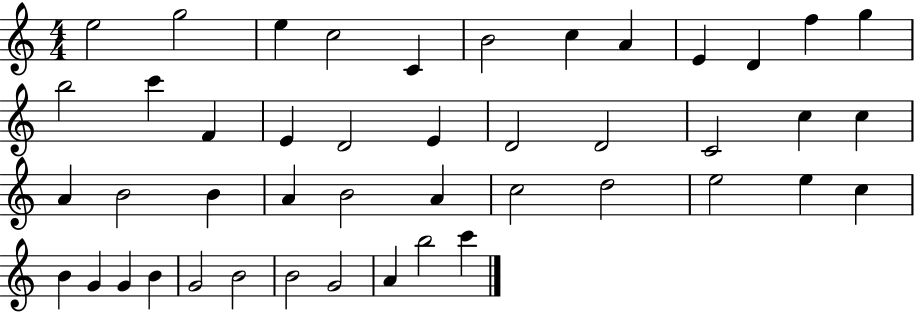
X:1
T:
M:4/4
L:1/8
K:C
e4 g4 | e2 c4 C2 | B4 c2 A2 | E2 D2 f2 g2 |
b4 c'2 F2 | E2 D4 E2 | D4 D4 | C4 c2 c2 |
A2 B4 B2 | A2 B4 A2 | c4 d4 | e4 e2 c2 |
B2 G2 G2 B2 | G4 B4 | B4 G4 | A2 b4 c'2 |]